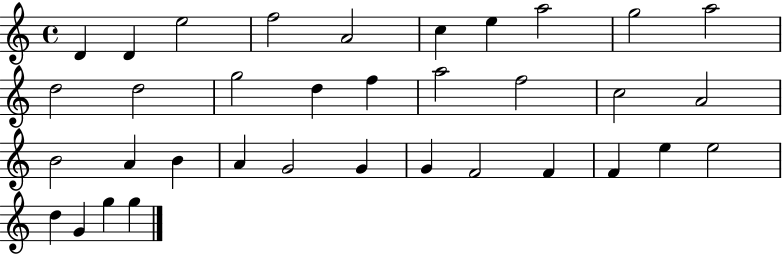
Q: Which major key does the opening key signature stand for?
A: C major